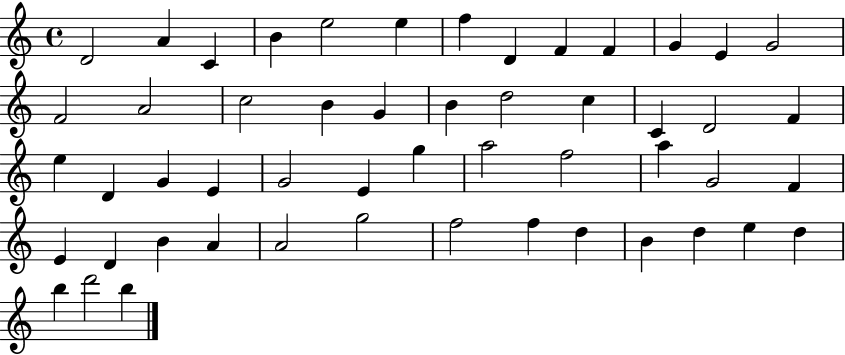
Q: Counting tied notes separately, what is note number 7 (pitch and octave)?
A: F5